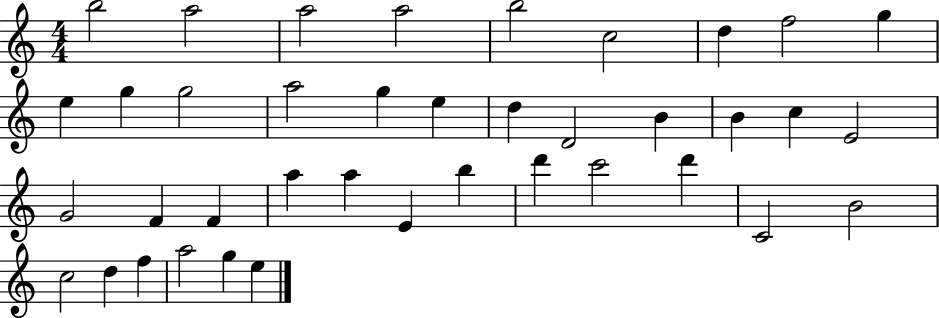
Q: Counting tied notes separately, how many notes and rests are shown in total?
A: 39